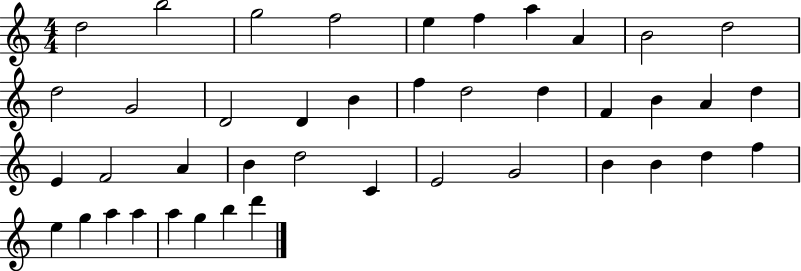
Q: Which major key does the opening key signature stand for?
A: C major